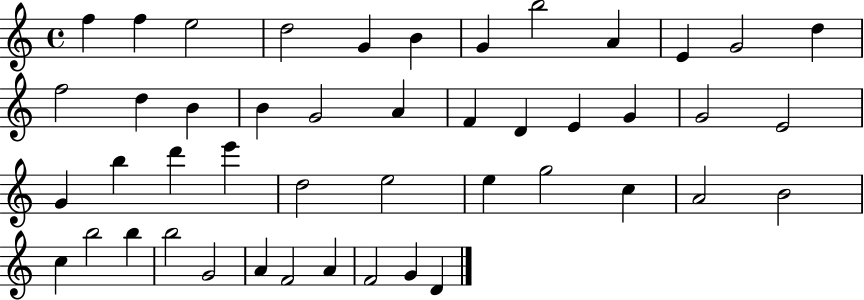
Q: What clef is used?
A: treble